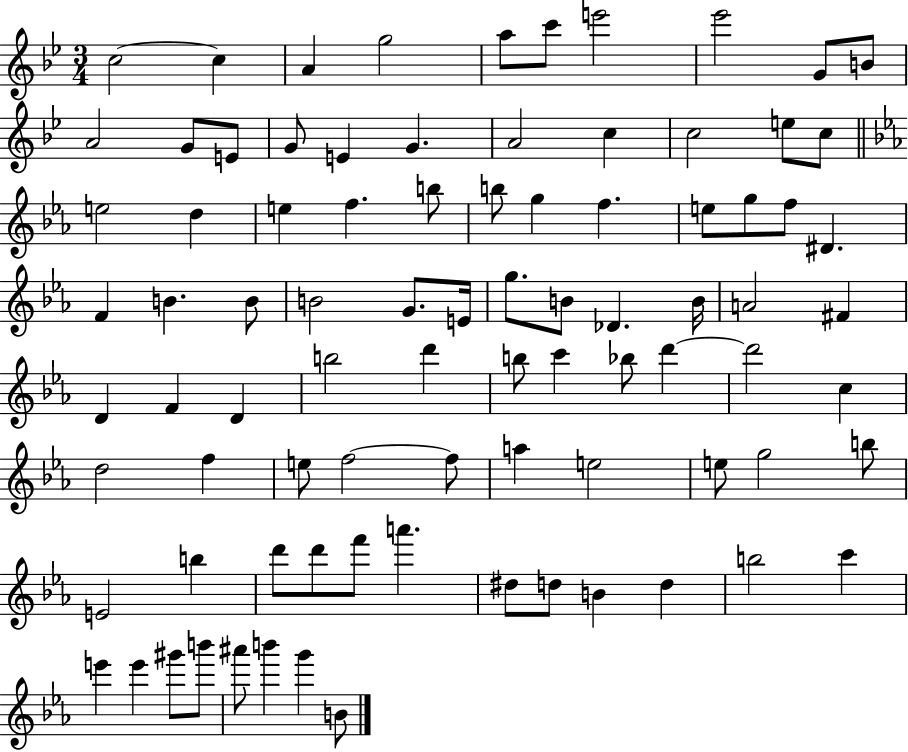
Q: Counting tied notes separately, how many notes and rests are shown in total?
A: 86